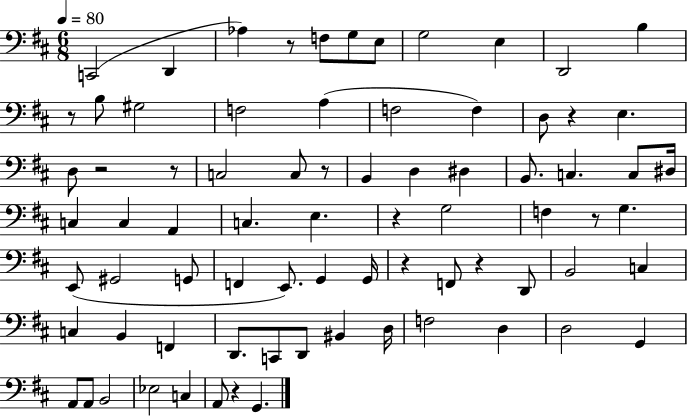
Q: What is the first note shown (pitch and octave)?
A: C2